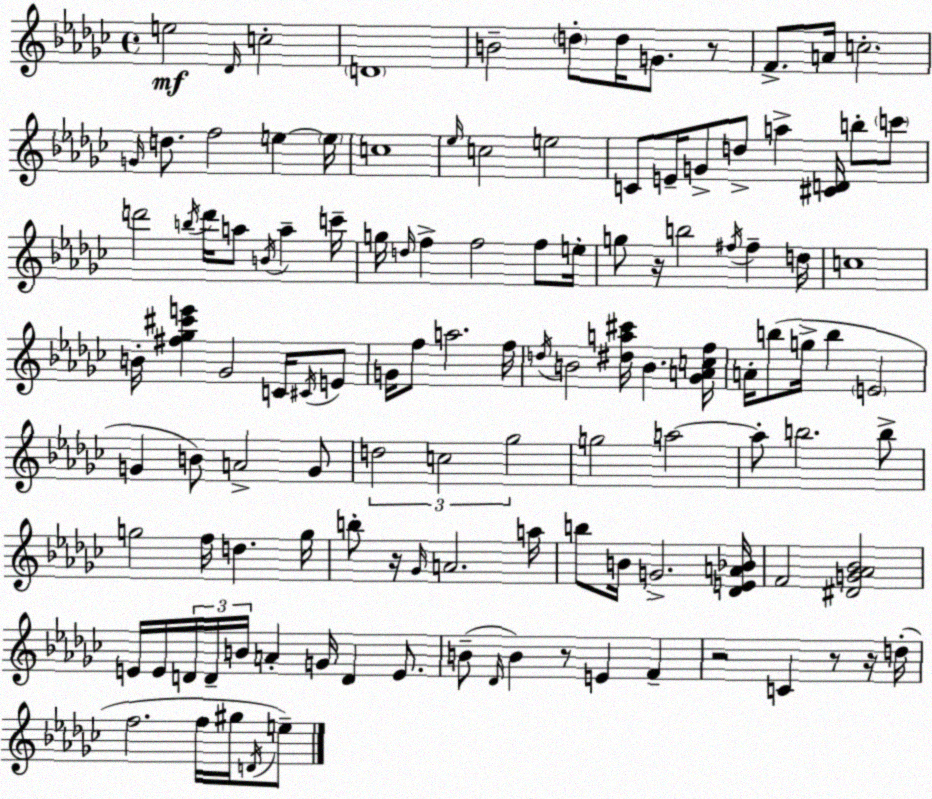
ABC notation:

X:1
T:
M:C
L:1/8
K:Ebm
!mf!=e4 {D/2} .=c4 | =D8 | !tenuto!=B4 .=d =d/2 =G3/2 z | !accent!F3/2 =A/2 .=c6 |
{=G/2} =d3/2 f4 =e2- =e/2 | =c8 | {e/2} =c4 =e4 | =C !tenuto!=E/2 !accent!=G !accent!=d !accent!=a2 [^C=D]/2 .=b =c' |
=d'4 {/=b/2} =d'/2 =a {/=B/2} !tenuto!=a2 !tenuto!=c'/2 | =g/2 {=d/2} !accent!f2 f4 f .=e/2 | =g z/2 =b4 {/^f/2} !tenuto!^f2 =d/2 | =c8 |
.=B/2 [^fg^c'=e']2 G4 =C/2 {/^C/2} =E | =G/2 f =a6 f/2 | {/=d/2} =B4 [^d=a^c']/2 =B3 [G=A=cf]/2 | .=A/2 (=b !accent!=g/2 =b2 =E4 |
=G2 =B) !accent!=A4 =G | (3=d4 =c4 g4 | =g4 =a4- | .=a =b6 !accent!=b |
=g4 f/2 =d3 =g/2 | .=b z/2 {G/2} =A6 =a/2 | =b =B/2 !accent!=G6 [D=E=A_B]/2 | F4 [^D=GAB]4 |
=E/2 =E/2 (3=D/2 !tenuto!=D/2 =B/2 .=A2 =G/2 =D2 =E3/2 | (!tenuto!=B {D/2} =B2) z =E2 !tenuto!F2 | z4 =C2 z z/2 (.=d/2 | f6 f/2 ^g/2 {/=D/2} !tenuto!=e) |]